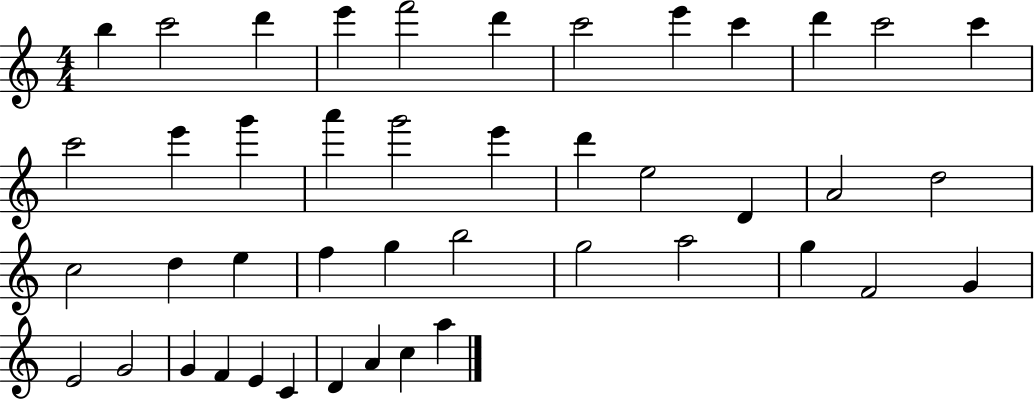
{
  \clef treble
  \numericTimeSignature
  \time 4/4
  \key c \major
  b''4 c'''2 d'''4 | e'''4 f'''2 d'''4 | c'''2 e'''4 c'''4 | d'''4 c'''2 c'''4 | \break c'''2 e'''4 g'''4 | a'''4 g'''2 e'''4 | d'''4 e''2 d'4 | a'2 d''2 | \break c''2 d''4 e''4 | f''4 g''4 b''2 | g''2 a''2 | g''4 f'2 g'4 | \break e'2 g'2 | g'4 f'4 e'4 c'4 | d'4 a'4 c''4 a''4 | \bar "|."
}